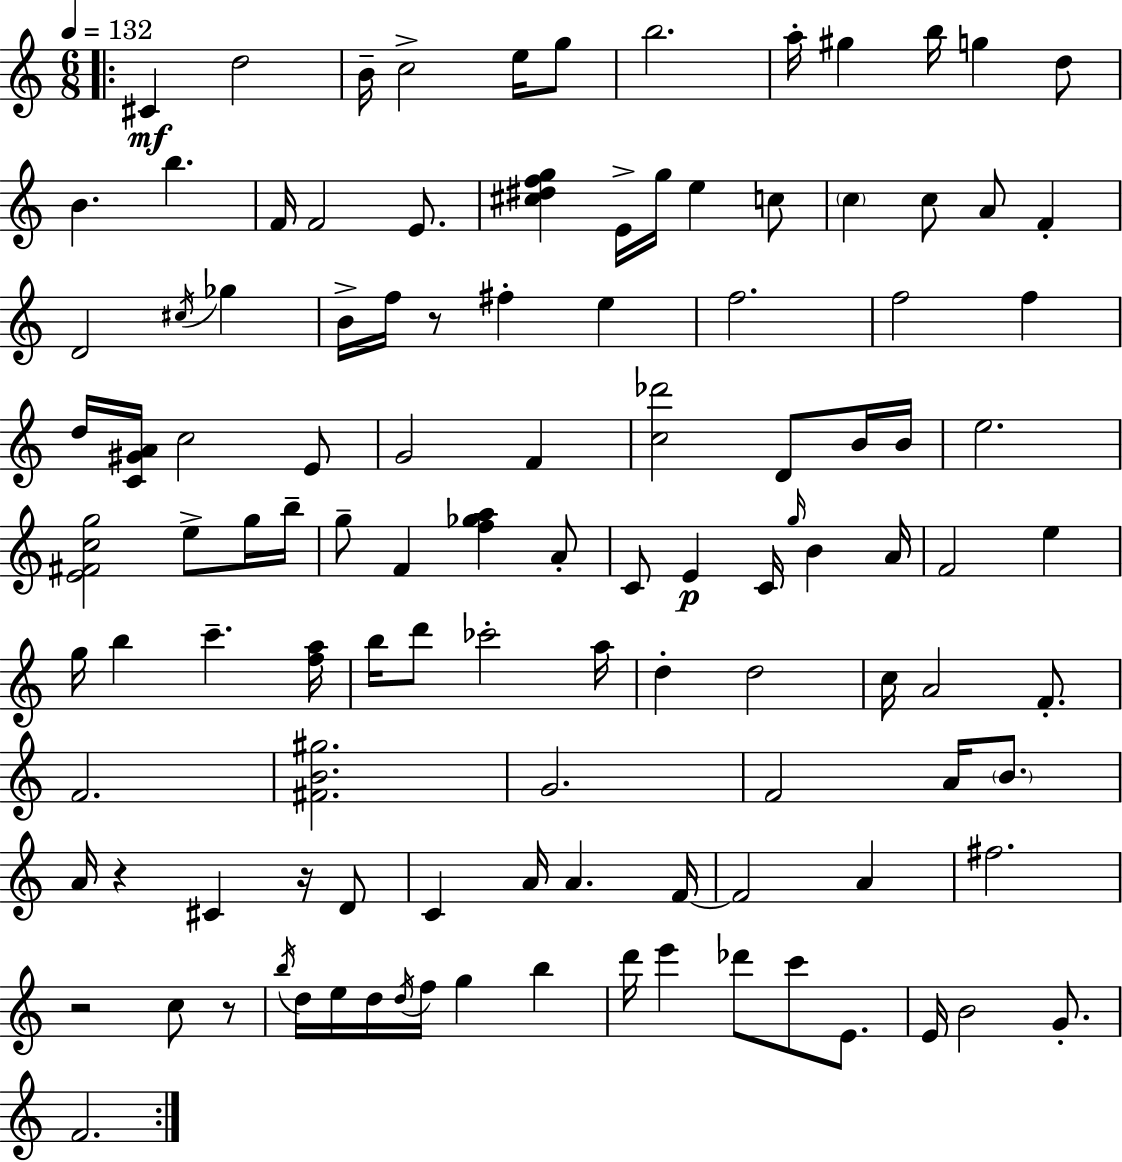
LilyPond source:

{
  \clef treble
  \numericTimeSignature
  \time 6/8
  \key a \minor
  \tempo 4 = 132
  \repeat volta 2 { \bar ".|:" cis'4\mf d''2 | b'16-- c''2-> e''16 g''8 | b''2. | a''16-. gis''4 b''16 g''4 d''8 | \break b'4. b''4. | f'16 f'2 e'8. | <cis'' dis'' f'' g''>4 e'16-> g''16 e''4 c''8 | \parenthesize c''4 c''8 a'8 f'4-. | \break d'2 \acciaccatura { cis''16 } ges''4 | b'16-> f''16 r8 fis''4-. e''4 | f''2. | f''2 f''4 | \break d''16 <c' gis' a'>16 c''2 e'8 | g'2 f'4 | <c'' des'''>2 d'8 b'16 b'16 | e''2. | \break <e' fis' c'' g''>2 e''8-> g''16 b''16-- | g''8-- f'4 <f'' ges'' a''>4 a'8-. | c'8 e'4\p c'16 \grace { g''16 } b'4 a'16 | f'2 e''4 | \break g''16 b''4 c'''4.-- <f'' a''>16 | b''16 d'''8 ces'''2-. a''16 | d''4-. d''2 | c''16 a'2 f'8.-. | \break f'2. | <fis' b' gis''>2. | g'2. | f'2 a'16 \parenthesize b'8. | \break a'16 r4 cis'4 r16 d'8 | c'4 a'16 a'4. f'16~ | f'2 a'4 | fis''2. | \break r2 c''8 r8 | \acciaccatura { b''16 } d''16 e''16 d''16 \acciaccatura { d''16 } f''16 g''4 b''4 | d'''16 e'''4 des'''8 c'''8 e'8. | e'16 b'2 g'8.-. | \break f'2. | }
}